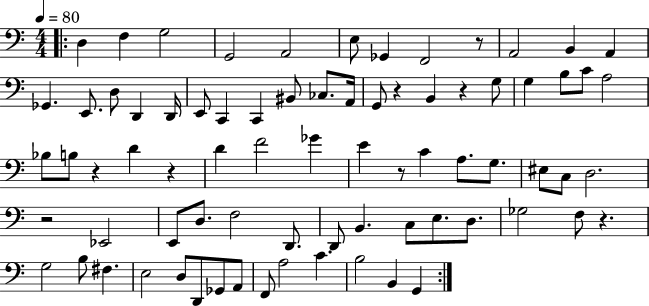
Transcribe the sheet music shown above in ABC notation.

X:1
T:
M:4/4
L:1/8
Q:1/4=80
K:C clef=bass
|: D,2 F,2 G,4 | G,,4 A,,4 | E, _G,,2 F,,4 z | A,,4 B,,2 A,,2 |
_G,,3 E,,3/2 D, D,,2 D,,/2 | E,, C,,2 C,,2 ^B,, _C,3/2 A,,/2 | G,, z2 B,,2 z2 G, | G,2 B, C A,4 |
_B, =B, z2 D2 z2 | D2 F4 _G2 | E2 z C2 A,3/2 G,3/2 | ^E, C, D,6 |
z4 _E,,4 | E,, D,3/2 F,4 D,,3/2 | D,, B,,3 C, E,3/2 D,3/2 | _G,4 F, z3 |
G,4 B, ^F,3 | E,4 D, D,, _G,, A,, | F,, A,4 C3 | B,4 B,,2 G,,2 :|